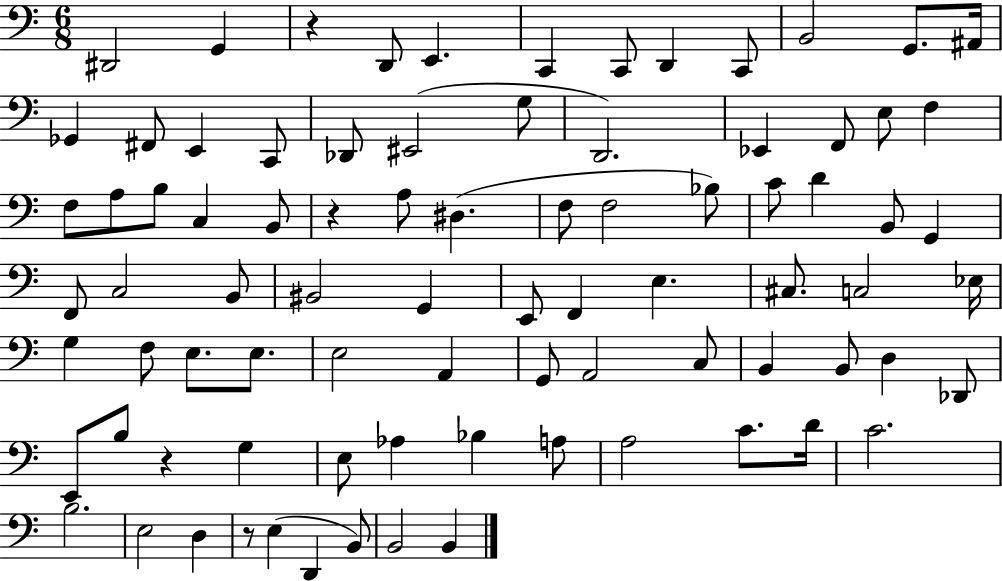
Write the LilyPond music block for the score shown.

{
  \clef bass
  \numericTimeSignature
  \time 6/8
  \key c \major
  dis,2 g,4 | r4 d,8 e,4. | c,4 c,8 d,4 c,8 | b,2 g,8. ais,16 | \break ges,4 fis,8 e,4 c,8 | des,8 eis,2( g8 | d,2.) | ees,4 f,8 e8 f4 | \break f8 a8 b8 c4 b,8 | r4 a8 dis4.( | f8 f2 bes8) | c'8 d'4 b,8 g,4 | \break f,8 c2 b,8 | bis,2 g,4 | e,8 f,4 e4. | cis8. c2 ees16 | \break g4 f8 e8. e8. | e2 a,4 | g,8 a,2 c8 | b,4 b,8 d4 des,8 | \break e,8 b8 r4 g4 | e8 aes4 bes4 a8 | a2 c'8. d'16 | c'2. | \break b2. | e2 d4 | r8 e4( d,4 b,8) | b,2 b,4 | \break \bar "|."
}